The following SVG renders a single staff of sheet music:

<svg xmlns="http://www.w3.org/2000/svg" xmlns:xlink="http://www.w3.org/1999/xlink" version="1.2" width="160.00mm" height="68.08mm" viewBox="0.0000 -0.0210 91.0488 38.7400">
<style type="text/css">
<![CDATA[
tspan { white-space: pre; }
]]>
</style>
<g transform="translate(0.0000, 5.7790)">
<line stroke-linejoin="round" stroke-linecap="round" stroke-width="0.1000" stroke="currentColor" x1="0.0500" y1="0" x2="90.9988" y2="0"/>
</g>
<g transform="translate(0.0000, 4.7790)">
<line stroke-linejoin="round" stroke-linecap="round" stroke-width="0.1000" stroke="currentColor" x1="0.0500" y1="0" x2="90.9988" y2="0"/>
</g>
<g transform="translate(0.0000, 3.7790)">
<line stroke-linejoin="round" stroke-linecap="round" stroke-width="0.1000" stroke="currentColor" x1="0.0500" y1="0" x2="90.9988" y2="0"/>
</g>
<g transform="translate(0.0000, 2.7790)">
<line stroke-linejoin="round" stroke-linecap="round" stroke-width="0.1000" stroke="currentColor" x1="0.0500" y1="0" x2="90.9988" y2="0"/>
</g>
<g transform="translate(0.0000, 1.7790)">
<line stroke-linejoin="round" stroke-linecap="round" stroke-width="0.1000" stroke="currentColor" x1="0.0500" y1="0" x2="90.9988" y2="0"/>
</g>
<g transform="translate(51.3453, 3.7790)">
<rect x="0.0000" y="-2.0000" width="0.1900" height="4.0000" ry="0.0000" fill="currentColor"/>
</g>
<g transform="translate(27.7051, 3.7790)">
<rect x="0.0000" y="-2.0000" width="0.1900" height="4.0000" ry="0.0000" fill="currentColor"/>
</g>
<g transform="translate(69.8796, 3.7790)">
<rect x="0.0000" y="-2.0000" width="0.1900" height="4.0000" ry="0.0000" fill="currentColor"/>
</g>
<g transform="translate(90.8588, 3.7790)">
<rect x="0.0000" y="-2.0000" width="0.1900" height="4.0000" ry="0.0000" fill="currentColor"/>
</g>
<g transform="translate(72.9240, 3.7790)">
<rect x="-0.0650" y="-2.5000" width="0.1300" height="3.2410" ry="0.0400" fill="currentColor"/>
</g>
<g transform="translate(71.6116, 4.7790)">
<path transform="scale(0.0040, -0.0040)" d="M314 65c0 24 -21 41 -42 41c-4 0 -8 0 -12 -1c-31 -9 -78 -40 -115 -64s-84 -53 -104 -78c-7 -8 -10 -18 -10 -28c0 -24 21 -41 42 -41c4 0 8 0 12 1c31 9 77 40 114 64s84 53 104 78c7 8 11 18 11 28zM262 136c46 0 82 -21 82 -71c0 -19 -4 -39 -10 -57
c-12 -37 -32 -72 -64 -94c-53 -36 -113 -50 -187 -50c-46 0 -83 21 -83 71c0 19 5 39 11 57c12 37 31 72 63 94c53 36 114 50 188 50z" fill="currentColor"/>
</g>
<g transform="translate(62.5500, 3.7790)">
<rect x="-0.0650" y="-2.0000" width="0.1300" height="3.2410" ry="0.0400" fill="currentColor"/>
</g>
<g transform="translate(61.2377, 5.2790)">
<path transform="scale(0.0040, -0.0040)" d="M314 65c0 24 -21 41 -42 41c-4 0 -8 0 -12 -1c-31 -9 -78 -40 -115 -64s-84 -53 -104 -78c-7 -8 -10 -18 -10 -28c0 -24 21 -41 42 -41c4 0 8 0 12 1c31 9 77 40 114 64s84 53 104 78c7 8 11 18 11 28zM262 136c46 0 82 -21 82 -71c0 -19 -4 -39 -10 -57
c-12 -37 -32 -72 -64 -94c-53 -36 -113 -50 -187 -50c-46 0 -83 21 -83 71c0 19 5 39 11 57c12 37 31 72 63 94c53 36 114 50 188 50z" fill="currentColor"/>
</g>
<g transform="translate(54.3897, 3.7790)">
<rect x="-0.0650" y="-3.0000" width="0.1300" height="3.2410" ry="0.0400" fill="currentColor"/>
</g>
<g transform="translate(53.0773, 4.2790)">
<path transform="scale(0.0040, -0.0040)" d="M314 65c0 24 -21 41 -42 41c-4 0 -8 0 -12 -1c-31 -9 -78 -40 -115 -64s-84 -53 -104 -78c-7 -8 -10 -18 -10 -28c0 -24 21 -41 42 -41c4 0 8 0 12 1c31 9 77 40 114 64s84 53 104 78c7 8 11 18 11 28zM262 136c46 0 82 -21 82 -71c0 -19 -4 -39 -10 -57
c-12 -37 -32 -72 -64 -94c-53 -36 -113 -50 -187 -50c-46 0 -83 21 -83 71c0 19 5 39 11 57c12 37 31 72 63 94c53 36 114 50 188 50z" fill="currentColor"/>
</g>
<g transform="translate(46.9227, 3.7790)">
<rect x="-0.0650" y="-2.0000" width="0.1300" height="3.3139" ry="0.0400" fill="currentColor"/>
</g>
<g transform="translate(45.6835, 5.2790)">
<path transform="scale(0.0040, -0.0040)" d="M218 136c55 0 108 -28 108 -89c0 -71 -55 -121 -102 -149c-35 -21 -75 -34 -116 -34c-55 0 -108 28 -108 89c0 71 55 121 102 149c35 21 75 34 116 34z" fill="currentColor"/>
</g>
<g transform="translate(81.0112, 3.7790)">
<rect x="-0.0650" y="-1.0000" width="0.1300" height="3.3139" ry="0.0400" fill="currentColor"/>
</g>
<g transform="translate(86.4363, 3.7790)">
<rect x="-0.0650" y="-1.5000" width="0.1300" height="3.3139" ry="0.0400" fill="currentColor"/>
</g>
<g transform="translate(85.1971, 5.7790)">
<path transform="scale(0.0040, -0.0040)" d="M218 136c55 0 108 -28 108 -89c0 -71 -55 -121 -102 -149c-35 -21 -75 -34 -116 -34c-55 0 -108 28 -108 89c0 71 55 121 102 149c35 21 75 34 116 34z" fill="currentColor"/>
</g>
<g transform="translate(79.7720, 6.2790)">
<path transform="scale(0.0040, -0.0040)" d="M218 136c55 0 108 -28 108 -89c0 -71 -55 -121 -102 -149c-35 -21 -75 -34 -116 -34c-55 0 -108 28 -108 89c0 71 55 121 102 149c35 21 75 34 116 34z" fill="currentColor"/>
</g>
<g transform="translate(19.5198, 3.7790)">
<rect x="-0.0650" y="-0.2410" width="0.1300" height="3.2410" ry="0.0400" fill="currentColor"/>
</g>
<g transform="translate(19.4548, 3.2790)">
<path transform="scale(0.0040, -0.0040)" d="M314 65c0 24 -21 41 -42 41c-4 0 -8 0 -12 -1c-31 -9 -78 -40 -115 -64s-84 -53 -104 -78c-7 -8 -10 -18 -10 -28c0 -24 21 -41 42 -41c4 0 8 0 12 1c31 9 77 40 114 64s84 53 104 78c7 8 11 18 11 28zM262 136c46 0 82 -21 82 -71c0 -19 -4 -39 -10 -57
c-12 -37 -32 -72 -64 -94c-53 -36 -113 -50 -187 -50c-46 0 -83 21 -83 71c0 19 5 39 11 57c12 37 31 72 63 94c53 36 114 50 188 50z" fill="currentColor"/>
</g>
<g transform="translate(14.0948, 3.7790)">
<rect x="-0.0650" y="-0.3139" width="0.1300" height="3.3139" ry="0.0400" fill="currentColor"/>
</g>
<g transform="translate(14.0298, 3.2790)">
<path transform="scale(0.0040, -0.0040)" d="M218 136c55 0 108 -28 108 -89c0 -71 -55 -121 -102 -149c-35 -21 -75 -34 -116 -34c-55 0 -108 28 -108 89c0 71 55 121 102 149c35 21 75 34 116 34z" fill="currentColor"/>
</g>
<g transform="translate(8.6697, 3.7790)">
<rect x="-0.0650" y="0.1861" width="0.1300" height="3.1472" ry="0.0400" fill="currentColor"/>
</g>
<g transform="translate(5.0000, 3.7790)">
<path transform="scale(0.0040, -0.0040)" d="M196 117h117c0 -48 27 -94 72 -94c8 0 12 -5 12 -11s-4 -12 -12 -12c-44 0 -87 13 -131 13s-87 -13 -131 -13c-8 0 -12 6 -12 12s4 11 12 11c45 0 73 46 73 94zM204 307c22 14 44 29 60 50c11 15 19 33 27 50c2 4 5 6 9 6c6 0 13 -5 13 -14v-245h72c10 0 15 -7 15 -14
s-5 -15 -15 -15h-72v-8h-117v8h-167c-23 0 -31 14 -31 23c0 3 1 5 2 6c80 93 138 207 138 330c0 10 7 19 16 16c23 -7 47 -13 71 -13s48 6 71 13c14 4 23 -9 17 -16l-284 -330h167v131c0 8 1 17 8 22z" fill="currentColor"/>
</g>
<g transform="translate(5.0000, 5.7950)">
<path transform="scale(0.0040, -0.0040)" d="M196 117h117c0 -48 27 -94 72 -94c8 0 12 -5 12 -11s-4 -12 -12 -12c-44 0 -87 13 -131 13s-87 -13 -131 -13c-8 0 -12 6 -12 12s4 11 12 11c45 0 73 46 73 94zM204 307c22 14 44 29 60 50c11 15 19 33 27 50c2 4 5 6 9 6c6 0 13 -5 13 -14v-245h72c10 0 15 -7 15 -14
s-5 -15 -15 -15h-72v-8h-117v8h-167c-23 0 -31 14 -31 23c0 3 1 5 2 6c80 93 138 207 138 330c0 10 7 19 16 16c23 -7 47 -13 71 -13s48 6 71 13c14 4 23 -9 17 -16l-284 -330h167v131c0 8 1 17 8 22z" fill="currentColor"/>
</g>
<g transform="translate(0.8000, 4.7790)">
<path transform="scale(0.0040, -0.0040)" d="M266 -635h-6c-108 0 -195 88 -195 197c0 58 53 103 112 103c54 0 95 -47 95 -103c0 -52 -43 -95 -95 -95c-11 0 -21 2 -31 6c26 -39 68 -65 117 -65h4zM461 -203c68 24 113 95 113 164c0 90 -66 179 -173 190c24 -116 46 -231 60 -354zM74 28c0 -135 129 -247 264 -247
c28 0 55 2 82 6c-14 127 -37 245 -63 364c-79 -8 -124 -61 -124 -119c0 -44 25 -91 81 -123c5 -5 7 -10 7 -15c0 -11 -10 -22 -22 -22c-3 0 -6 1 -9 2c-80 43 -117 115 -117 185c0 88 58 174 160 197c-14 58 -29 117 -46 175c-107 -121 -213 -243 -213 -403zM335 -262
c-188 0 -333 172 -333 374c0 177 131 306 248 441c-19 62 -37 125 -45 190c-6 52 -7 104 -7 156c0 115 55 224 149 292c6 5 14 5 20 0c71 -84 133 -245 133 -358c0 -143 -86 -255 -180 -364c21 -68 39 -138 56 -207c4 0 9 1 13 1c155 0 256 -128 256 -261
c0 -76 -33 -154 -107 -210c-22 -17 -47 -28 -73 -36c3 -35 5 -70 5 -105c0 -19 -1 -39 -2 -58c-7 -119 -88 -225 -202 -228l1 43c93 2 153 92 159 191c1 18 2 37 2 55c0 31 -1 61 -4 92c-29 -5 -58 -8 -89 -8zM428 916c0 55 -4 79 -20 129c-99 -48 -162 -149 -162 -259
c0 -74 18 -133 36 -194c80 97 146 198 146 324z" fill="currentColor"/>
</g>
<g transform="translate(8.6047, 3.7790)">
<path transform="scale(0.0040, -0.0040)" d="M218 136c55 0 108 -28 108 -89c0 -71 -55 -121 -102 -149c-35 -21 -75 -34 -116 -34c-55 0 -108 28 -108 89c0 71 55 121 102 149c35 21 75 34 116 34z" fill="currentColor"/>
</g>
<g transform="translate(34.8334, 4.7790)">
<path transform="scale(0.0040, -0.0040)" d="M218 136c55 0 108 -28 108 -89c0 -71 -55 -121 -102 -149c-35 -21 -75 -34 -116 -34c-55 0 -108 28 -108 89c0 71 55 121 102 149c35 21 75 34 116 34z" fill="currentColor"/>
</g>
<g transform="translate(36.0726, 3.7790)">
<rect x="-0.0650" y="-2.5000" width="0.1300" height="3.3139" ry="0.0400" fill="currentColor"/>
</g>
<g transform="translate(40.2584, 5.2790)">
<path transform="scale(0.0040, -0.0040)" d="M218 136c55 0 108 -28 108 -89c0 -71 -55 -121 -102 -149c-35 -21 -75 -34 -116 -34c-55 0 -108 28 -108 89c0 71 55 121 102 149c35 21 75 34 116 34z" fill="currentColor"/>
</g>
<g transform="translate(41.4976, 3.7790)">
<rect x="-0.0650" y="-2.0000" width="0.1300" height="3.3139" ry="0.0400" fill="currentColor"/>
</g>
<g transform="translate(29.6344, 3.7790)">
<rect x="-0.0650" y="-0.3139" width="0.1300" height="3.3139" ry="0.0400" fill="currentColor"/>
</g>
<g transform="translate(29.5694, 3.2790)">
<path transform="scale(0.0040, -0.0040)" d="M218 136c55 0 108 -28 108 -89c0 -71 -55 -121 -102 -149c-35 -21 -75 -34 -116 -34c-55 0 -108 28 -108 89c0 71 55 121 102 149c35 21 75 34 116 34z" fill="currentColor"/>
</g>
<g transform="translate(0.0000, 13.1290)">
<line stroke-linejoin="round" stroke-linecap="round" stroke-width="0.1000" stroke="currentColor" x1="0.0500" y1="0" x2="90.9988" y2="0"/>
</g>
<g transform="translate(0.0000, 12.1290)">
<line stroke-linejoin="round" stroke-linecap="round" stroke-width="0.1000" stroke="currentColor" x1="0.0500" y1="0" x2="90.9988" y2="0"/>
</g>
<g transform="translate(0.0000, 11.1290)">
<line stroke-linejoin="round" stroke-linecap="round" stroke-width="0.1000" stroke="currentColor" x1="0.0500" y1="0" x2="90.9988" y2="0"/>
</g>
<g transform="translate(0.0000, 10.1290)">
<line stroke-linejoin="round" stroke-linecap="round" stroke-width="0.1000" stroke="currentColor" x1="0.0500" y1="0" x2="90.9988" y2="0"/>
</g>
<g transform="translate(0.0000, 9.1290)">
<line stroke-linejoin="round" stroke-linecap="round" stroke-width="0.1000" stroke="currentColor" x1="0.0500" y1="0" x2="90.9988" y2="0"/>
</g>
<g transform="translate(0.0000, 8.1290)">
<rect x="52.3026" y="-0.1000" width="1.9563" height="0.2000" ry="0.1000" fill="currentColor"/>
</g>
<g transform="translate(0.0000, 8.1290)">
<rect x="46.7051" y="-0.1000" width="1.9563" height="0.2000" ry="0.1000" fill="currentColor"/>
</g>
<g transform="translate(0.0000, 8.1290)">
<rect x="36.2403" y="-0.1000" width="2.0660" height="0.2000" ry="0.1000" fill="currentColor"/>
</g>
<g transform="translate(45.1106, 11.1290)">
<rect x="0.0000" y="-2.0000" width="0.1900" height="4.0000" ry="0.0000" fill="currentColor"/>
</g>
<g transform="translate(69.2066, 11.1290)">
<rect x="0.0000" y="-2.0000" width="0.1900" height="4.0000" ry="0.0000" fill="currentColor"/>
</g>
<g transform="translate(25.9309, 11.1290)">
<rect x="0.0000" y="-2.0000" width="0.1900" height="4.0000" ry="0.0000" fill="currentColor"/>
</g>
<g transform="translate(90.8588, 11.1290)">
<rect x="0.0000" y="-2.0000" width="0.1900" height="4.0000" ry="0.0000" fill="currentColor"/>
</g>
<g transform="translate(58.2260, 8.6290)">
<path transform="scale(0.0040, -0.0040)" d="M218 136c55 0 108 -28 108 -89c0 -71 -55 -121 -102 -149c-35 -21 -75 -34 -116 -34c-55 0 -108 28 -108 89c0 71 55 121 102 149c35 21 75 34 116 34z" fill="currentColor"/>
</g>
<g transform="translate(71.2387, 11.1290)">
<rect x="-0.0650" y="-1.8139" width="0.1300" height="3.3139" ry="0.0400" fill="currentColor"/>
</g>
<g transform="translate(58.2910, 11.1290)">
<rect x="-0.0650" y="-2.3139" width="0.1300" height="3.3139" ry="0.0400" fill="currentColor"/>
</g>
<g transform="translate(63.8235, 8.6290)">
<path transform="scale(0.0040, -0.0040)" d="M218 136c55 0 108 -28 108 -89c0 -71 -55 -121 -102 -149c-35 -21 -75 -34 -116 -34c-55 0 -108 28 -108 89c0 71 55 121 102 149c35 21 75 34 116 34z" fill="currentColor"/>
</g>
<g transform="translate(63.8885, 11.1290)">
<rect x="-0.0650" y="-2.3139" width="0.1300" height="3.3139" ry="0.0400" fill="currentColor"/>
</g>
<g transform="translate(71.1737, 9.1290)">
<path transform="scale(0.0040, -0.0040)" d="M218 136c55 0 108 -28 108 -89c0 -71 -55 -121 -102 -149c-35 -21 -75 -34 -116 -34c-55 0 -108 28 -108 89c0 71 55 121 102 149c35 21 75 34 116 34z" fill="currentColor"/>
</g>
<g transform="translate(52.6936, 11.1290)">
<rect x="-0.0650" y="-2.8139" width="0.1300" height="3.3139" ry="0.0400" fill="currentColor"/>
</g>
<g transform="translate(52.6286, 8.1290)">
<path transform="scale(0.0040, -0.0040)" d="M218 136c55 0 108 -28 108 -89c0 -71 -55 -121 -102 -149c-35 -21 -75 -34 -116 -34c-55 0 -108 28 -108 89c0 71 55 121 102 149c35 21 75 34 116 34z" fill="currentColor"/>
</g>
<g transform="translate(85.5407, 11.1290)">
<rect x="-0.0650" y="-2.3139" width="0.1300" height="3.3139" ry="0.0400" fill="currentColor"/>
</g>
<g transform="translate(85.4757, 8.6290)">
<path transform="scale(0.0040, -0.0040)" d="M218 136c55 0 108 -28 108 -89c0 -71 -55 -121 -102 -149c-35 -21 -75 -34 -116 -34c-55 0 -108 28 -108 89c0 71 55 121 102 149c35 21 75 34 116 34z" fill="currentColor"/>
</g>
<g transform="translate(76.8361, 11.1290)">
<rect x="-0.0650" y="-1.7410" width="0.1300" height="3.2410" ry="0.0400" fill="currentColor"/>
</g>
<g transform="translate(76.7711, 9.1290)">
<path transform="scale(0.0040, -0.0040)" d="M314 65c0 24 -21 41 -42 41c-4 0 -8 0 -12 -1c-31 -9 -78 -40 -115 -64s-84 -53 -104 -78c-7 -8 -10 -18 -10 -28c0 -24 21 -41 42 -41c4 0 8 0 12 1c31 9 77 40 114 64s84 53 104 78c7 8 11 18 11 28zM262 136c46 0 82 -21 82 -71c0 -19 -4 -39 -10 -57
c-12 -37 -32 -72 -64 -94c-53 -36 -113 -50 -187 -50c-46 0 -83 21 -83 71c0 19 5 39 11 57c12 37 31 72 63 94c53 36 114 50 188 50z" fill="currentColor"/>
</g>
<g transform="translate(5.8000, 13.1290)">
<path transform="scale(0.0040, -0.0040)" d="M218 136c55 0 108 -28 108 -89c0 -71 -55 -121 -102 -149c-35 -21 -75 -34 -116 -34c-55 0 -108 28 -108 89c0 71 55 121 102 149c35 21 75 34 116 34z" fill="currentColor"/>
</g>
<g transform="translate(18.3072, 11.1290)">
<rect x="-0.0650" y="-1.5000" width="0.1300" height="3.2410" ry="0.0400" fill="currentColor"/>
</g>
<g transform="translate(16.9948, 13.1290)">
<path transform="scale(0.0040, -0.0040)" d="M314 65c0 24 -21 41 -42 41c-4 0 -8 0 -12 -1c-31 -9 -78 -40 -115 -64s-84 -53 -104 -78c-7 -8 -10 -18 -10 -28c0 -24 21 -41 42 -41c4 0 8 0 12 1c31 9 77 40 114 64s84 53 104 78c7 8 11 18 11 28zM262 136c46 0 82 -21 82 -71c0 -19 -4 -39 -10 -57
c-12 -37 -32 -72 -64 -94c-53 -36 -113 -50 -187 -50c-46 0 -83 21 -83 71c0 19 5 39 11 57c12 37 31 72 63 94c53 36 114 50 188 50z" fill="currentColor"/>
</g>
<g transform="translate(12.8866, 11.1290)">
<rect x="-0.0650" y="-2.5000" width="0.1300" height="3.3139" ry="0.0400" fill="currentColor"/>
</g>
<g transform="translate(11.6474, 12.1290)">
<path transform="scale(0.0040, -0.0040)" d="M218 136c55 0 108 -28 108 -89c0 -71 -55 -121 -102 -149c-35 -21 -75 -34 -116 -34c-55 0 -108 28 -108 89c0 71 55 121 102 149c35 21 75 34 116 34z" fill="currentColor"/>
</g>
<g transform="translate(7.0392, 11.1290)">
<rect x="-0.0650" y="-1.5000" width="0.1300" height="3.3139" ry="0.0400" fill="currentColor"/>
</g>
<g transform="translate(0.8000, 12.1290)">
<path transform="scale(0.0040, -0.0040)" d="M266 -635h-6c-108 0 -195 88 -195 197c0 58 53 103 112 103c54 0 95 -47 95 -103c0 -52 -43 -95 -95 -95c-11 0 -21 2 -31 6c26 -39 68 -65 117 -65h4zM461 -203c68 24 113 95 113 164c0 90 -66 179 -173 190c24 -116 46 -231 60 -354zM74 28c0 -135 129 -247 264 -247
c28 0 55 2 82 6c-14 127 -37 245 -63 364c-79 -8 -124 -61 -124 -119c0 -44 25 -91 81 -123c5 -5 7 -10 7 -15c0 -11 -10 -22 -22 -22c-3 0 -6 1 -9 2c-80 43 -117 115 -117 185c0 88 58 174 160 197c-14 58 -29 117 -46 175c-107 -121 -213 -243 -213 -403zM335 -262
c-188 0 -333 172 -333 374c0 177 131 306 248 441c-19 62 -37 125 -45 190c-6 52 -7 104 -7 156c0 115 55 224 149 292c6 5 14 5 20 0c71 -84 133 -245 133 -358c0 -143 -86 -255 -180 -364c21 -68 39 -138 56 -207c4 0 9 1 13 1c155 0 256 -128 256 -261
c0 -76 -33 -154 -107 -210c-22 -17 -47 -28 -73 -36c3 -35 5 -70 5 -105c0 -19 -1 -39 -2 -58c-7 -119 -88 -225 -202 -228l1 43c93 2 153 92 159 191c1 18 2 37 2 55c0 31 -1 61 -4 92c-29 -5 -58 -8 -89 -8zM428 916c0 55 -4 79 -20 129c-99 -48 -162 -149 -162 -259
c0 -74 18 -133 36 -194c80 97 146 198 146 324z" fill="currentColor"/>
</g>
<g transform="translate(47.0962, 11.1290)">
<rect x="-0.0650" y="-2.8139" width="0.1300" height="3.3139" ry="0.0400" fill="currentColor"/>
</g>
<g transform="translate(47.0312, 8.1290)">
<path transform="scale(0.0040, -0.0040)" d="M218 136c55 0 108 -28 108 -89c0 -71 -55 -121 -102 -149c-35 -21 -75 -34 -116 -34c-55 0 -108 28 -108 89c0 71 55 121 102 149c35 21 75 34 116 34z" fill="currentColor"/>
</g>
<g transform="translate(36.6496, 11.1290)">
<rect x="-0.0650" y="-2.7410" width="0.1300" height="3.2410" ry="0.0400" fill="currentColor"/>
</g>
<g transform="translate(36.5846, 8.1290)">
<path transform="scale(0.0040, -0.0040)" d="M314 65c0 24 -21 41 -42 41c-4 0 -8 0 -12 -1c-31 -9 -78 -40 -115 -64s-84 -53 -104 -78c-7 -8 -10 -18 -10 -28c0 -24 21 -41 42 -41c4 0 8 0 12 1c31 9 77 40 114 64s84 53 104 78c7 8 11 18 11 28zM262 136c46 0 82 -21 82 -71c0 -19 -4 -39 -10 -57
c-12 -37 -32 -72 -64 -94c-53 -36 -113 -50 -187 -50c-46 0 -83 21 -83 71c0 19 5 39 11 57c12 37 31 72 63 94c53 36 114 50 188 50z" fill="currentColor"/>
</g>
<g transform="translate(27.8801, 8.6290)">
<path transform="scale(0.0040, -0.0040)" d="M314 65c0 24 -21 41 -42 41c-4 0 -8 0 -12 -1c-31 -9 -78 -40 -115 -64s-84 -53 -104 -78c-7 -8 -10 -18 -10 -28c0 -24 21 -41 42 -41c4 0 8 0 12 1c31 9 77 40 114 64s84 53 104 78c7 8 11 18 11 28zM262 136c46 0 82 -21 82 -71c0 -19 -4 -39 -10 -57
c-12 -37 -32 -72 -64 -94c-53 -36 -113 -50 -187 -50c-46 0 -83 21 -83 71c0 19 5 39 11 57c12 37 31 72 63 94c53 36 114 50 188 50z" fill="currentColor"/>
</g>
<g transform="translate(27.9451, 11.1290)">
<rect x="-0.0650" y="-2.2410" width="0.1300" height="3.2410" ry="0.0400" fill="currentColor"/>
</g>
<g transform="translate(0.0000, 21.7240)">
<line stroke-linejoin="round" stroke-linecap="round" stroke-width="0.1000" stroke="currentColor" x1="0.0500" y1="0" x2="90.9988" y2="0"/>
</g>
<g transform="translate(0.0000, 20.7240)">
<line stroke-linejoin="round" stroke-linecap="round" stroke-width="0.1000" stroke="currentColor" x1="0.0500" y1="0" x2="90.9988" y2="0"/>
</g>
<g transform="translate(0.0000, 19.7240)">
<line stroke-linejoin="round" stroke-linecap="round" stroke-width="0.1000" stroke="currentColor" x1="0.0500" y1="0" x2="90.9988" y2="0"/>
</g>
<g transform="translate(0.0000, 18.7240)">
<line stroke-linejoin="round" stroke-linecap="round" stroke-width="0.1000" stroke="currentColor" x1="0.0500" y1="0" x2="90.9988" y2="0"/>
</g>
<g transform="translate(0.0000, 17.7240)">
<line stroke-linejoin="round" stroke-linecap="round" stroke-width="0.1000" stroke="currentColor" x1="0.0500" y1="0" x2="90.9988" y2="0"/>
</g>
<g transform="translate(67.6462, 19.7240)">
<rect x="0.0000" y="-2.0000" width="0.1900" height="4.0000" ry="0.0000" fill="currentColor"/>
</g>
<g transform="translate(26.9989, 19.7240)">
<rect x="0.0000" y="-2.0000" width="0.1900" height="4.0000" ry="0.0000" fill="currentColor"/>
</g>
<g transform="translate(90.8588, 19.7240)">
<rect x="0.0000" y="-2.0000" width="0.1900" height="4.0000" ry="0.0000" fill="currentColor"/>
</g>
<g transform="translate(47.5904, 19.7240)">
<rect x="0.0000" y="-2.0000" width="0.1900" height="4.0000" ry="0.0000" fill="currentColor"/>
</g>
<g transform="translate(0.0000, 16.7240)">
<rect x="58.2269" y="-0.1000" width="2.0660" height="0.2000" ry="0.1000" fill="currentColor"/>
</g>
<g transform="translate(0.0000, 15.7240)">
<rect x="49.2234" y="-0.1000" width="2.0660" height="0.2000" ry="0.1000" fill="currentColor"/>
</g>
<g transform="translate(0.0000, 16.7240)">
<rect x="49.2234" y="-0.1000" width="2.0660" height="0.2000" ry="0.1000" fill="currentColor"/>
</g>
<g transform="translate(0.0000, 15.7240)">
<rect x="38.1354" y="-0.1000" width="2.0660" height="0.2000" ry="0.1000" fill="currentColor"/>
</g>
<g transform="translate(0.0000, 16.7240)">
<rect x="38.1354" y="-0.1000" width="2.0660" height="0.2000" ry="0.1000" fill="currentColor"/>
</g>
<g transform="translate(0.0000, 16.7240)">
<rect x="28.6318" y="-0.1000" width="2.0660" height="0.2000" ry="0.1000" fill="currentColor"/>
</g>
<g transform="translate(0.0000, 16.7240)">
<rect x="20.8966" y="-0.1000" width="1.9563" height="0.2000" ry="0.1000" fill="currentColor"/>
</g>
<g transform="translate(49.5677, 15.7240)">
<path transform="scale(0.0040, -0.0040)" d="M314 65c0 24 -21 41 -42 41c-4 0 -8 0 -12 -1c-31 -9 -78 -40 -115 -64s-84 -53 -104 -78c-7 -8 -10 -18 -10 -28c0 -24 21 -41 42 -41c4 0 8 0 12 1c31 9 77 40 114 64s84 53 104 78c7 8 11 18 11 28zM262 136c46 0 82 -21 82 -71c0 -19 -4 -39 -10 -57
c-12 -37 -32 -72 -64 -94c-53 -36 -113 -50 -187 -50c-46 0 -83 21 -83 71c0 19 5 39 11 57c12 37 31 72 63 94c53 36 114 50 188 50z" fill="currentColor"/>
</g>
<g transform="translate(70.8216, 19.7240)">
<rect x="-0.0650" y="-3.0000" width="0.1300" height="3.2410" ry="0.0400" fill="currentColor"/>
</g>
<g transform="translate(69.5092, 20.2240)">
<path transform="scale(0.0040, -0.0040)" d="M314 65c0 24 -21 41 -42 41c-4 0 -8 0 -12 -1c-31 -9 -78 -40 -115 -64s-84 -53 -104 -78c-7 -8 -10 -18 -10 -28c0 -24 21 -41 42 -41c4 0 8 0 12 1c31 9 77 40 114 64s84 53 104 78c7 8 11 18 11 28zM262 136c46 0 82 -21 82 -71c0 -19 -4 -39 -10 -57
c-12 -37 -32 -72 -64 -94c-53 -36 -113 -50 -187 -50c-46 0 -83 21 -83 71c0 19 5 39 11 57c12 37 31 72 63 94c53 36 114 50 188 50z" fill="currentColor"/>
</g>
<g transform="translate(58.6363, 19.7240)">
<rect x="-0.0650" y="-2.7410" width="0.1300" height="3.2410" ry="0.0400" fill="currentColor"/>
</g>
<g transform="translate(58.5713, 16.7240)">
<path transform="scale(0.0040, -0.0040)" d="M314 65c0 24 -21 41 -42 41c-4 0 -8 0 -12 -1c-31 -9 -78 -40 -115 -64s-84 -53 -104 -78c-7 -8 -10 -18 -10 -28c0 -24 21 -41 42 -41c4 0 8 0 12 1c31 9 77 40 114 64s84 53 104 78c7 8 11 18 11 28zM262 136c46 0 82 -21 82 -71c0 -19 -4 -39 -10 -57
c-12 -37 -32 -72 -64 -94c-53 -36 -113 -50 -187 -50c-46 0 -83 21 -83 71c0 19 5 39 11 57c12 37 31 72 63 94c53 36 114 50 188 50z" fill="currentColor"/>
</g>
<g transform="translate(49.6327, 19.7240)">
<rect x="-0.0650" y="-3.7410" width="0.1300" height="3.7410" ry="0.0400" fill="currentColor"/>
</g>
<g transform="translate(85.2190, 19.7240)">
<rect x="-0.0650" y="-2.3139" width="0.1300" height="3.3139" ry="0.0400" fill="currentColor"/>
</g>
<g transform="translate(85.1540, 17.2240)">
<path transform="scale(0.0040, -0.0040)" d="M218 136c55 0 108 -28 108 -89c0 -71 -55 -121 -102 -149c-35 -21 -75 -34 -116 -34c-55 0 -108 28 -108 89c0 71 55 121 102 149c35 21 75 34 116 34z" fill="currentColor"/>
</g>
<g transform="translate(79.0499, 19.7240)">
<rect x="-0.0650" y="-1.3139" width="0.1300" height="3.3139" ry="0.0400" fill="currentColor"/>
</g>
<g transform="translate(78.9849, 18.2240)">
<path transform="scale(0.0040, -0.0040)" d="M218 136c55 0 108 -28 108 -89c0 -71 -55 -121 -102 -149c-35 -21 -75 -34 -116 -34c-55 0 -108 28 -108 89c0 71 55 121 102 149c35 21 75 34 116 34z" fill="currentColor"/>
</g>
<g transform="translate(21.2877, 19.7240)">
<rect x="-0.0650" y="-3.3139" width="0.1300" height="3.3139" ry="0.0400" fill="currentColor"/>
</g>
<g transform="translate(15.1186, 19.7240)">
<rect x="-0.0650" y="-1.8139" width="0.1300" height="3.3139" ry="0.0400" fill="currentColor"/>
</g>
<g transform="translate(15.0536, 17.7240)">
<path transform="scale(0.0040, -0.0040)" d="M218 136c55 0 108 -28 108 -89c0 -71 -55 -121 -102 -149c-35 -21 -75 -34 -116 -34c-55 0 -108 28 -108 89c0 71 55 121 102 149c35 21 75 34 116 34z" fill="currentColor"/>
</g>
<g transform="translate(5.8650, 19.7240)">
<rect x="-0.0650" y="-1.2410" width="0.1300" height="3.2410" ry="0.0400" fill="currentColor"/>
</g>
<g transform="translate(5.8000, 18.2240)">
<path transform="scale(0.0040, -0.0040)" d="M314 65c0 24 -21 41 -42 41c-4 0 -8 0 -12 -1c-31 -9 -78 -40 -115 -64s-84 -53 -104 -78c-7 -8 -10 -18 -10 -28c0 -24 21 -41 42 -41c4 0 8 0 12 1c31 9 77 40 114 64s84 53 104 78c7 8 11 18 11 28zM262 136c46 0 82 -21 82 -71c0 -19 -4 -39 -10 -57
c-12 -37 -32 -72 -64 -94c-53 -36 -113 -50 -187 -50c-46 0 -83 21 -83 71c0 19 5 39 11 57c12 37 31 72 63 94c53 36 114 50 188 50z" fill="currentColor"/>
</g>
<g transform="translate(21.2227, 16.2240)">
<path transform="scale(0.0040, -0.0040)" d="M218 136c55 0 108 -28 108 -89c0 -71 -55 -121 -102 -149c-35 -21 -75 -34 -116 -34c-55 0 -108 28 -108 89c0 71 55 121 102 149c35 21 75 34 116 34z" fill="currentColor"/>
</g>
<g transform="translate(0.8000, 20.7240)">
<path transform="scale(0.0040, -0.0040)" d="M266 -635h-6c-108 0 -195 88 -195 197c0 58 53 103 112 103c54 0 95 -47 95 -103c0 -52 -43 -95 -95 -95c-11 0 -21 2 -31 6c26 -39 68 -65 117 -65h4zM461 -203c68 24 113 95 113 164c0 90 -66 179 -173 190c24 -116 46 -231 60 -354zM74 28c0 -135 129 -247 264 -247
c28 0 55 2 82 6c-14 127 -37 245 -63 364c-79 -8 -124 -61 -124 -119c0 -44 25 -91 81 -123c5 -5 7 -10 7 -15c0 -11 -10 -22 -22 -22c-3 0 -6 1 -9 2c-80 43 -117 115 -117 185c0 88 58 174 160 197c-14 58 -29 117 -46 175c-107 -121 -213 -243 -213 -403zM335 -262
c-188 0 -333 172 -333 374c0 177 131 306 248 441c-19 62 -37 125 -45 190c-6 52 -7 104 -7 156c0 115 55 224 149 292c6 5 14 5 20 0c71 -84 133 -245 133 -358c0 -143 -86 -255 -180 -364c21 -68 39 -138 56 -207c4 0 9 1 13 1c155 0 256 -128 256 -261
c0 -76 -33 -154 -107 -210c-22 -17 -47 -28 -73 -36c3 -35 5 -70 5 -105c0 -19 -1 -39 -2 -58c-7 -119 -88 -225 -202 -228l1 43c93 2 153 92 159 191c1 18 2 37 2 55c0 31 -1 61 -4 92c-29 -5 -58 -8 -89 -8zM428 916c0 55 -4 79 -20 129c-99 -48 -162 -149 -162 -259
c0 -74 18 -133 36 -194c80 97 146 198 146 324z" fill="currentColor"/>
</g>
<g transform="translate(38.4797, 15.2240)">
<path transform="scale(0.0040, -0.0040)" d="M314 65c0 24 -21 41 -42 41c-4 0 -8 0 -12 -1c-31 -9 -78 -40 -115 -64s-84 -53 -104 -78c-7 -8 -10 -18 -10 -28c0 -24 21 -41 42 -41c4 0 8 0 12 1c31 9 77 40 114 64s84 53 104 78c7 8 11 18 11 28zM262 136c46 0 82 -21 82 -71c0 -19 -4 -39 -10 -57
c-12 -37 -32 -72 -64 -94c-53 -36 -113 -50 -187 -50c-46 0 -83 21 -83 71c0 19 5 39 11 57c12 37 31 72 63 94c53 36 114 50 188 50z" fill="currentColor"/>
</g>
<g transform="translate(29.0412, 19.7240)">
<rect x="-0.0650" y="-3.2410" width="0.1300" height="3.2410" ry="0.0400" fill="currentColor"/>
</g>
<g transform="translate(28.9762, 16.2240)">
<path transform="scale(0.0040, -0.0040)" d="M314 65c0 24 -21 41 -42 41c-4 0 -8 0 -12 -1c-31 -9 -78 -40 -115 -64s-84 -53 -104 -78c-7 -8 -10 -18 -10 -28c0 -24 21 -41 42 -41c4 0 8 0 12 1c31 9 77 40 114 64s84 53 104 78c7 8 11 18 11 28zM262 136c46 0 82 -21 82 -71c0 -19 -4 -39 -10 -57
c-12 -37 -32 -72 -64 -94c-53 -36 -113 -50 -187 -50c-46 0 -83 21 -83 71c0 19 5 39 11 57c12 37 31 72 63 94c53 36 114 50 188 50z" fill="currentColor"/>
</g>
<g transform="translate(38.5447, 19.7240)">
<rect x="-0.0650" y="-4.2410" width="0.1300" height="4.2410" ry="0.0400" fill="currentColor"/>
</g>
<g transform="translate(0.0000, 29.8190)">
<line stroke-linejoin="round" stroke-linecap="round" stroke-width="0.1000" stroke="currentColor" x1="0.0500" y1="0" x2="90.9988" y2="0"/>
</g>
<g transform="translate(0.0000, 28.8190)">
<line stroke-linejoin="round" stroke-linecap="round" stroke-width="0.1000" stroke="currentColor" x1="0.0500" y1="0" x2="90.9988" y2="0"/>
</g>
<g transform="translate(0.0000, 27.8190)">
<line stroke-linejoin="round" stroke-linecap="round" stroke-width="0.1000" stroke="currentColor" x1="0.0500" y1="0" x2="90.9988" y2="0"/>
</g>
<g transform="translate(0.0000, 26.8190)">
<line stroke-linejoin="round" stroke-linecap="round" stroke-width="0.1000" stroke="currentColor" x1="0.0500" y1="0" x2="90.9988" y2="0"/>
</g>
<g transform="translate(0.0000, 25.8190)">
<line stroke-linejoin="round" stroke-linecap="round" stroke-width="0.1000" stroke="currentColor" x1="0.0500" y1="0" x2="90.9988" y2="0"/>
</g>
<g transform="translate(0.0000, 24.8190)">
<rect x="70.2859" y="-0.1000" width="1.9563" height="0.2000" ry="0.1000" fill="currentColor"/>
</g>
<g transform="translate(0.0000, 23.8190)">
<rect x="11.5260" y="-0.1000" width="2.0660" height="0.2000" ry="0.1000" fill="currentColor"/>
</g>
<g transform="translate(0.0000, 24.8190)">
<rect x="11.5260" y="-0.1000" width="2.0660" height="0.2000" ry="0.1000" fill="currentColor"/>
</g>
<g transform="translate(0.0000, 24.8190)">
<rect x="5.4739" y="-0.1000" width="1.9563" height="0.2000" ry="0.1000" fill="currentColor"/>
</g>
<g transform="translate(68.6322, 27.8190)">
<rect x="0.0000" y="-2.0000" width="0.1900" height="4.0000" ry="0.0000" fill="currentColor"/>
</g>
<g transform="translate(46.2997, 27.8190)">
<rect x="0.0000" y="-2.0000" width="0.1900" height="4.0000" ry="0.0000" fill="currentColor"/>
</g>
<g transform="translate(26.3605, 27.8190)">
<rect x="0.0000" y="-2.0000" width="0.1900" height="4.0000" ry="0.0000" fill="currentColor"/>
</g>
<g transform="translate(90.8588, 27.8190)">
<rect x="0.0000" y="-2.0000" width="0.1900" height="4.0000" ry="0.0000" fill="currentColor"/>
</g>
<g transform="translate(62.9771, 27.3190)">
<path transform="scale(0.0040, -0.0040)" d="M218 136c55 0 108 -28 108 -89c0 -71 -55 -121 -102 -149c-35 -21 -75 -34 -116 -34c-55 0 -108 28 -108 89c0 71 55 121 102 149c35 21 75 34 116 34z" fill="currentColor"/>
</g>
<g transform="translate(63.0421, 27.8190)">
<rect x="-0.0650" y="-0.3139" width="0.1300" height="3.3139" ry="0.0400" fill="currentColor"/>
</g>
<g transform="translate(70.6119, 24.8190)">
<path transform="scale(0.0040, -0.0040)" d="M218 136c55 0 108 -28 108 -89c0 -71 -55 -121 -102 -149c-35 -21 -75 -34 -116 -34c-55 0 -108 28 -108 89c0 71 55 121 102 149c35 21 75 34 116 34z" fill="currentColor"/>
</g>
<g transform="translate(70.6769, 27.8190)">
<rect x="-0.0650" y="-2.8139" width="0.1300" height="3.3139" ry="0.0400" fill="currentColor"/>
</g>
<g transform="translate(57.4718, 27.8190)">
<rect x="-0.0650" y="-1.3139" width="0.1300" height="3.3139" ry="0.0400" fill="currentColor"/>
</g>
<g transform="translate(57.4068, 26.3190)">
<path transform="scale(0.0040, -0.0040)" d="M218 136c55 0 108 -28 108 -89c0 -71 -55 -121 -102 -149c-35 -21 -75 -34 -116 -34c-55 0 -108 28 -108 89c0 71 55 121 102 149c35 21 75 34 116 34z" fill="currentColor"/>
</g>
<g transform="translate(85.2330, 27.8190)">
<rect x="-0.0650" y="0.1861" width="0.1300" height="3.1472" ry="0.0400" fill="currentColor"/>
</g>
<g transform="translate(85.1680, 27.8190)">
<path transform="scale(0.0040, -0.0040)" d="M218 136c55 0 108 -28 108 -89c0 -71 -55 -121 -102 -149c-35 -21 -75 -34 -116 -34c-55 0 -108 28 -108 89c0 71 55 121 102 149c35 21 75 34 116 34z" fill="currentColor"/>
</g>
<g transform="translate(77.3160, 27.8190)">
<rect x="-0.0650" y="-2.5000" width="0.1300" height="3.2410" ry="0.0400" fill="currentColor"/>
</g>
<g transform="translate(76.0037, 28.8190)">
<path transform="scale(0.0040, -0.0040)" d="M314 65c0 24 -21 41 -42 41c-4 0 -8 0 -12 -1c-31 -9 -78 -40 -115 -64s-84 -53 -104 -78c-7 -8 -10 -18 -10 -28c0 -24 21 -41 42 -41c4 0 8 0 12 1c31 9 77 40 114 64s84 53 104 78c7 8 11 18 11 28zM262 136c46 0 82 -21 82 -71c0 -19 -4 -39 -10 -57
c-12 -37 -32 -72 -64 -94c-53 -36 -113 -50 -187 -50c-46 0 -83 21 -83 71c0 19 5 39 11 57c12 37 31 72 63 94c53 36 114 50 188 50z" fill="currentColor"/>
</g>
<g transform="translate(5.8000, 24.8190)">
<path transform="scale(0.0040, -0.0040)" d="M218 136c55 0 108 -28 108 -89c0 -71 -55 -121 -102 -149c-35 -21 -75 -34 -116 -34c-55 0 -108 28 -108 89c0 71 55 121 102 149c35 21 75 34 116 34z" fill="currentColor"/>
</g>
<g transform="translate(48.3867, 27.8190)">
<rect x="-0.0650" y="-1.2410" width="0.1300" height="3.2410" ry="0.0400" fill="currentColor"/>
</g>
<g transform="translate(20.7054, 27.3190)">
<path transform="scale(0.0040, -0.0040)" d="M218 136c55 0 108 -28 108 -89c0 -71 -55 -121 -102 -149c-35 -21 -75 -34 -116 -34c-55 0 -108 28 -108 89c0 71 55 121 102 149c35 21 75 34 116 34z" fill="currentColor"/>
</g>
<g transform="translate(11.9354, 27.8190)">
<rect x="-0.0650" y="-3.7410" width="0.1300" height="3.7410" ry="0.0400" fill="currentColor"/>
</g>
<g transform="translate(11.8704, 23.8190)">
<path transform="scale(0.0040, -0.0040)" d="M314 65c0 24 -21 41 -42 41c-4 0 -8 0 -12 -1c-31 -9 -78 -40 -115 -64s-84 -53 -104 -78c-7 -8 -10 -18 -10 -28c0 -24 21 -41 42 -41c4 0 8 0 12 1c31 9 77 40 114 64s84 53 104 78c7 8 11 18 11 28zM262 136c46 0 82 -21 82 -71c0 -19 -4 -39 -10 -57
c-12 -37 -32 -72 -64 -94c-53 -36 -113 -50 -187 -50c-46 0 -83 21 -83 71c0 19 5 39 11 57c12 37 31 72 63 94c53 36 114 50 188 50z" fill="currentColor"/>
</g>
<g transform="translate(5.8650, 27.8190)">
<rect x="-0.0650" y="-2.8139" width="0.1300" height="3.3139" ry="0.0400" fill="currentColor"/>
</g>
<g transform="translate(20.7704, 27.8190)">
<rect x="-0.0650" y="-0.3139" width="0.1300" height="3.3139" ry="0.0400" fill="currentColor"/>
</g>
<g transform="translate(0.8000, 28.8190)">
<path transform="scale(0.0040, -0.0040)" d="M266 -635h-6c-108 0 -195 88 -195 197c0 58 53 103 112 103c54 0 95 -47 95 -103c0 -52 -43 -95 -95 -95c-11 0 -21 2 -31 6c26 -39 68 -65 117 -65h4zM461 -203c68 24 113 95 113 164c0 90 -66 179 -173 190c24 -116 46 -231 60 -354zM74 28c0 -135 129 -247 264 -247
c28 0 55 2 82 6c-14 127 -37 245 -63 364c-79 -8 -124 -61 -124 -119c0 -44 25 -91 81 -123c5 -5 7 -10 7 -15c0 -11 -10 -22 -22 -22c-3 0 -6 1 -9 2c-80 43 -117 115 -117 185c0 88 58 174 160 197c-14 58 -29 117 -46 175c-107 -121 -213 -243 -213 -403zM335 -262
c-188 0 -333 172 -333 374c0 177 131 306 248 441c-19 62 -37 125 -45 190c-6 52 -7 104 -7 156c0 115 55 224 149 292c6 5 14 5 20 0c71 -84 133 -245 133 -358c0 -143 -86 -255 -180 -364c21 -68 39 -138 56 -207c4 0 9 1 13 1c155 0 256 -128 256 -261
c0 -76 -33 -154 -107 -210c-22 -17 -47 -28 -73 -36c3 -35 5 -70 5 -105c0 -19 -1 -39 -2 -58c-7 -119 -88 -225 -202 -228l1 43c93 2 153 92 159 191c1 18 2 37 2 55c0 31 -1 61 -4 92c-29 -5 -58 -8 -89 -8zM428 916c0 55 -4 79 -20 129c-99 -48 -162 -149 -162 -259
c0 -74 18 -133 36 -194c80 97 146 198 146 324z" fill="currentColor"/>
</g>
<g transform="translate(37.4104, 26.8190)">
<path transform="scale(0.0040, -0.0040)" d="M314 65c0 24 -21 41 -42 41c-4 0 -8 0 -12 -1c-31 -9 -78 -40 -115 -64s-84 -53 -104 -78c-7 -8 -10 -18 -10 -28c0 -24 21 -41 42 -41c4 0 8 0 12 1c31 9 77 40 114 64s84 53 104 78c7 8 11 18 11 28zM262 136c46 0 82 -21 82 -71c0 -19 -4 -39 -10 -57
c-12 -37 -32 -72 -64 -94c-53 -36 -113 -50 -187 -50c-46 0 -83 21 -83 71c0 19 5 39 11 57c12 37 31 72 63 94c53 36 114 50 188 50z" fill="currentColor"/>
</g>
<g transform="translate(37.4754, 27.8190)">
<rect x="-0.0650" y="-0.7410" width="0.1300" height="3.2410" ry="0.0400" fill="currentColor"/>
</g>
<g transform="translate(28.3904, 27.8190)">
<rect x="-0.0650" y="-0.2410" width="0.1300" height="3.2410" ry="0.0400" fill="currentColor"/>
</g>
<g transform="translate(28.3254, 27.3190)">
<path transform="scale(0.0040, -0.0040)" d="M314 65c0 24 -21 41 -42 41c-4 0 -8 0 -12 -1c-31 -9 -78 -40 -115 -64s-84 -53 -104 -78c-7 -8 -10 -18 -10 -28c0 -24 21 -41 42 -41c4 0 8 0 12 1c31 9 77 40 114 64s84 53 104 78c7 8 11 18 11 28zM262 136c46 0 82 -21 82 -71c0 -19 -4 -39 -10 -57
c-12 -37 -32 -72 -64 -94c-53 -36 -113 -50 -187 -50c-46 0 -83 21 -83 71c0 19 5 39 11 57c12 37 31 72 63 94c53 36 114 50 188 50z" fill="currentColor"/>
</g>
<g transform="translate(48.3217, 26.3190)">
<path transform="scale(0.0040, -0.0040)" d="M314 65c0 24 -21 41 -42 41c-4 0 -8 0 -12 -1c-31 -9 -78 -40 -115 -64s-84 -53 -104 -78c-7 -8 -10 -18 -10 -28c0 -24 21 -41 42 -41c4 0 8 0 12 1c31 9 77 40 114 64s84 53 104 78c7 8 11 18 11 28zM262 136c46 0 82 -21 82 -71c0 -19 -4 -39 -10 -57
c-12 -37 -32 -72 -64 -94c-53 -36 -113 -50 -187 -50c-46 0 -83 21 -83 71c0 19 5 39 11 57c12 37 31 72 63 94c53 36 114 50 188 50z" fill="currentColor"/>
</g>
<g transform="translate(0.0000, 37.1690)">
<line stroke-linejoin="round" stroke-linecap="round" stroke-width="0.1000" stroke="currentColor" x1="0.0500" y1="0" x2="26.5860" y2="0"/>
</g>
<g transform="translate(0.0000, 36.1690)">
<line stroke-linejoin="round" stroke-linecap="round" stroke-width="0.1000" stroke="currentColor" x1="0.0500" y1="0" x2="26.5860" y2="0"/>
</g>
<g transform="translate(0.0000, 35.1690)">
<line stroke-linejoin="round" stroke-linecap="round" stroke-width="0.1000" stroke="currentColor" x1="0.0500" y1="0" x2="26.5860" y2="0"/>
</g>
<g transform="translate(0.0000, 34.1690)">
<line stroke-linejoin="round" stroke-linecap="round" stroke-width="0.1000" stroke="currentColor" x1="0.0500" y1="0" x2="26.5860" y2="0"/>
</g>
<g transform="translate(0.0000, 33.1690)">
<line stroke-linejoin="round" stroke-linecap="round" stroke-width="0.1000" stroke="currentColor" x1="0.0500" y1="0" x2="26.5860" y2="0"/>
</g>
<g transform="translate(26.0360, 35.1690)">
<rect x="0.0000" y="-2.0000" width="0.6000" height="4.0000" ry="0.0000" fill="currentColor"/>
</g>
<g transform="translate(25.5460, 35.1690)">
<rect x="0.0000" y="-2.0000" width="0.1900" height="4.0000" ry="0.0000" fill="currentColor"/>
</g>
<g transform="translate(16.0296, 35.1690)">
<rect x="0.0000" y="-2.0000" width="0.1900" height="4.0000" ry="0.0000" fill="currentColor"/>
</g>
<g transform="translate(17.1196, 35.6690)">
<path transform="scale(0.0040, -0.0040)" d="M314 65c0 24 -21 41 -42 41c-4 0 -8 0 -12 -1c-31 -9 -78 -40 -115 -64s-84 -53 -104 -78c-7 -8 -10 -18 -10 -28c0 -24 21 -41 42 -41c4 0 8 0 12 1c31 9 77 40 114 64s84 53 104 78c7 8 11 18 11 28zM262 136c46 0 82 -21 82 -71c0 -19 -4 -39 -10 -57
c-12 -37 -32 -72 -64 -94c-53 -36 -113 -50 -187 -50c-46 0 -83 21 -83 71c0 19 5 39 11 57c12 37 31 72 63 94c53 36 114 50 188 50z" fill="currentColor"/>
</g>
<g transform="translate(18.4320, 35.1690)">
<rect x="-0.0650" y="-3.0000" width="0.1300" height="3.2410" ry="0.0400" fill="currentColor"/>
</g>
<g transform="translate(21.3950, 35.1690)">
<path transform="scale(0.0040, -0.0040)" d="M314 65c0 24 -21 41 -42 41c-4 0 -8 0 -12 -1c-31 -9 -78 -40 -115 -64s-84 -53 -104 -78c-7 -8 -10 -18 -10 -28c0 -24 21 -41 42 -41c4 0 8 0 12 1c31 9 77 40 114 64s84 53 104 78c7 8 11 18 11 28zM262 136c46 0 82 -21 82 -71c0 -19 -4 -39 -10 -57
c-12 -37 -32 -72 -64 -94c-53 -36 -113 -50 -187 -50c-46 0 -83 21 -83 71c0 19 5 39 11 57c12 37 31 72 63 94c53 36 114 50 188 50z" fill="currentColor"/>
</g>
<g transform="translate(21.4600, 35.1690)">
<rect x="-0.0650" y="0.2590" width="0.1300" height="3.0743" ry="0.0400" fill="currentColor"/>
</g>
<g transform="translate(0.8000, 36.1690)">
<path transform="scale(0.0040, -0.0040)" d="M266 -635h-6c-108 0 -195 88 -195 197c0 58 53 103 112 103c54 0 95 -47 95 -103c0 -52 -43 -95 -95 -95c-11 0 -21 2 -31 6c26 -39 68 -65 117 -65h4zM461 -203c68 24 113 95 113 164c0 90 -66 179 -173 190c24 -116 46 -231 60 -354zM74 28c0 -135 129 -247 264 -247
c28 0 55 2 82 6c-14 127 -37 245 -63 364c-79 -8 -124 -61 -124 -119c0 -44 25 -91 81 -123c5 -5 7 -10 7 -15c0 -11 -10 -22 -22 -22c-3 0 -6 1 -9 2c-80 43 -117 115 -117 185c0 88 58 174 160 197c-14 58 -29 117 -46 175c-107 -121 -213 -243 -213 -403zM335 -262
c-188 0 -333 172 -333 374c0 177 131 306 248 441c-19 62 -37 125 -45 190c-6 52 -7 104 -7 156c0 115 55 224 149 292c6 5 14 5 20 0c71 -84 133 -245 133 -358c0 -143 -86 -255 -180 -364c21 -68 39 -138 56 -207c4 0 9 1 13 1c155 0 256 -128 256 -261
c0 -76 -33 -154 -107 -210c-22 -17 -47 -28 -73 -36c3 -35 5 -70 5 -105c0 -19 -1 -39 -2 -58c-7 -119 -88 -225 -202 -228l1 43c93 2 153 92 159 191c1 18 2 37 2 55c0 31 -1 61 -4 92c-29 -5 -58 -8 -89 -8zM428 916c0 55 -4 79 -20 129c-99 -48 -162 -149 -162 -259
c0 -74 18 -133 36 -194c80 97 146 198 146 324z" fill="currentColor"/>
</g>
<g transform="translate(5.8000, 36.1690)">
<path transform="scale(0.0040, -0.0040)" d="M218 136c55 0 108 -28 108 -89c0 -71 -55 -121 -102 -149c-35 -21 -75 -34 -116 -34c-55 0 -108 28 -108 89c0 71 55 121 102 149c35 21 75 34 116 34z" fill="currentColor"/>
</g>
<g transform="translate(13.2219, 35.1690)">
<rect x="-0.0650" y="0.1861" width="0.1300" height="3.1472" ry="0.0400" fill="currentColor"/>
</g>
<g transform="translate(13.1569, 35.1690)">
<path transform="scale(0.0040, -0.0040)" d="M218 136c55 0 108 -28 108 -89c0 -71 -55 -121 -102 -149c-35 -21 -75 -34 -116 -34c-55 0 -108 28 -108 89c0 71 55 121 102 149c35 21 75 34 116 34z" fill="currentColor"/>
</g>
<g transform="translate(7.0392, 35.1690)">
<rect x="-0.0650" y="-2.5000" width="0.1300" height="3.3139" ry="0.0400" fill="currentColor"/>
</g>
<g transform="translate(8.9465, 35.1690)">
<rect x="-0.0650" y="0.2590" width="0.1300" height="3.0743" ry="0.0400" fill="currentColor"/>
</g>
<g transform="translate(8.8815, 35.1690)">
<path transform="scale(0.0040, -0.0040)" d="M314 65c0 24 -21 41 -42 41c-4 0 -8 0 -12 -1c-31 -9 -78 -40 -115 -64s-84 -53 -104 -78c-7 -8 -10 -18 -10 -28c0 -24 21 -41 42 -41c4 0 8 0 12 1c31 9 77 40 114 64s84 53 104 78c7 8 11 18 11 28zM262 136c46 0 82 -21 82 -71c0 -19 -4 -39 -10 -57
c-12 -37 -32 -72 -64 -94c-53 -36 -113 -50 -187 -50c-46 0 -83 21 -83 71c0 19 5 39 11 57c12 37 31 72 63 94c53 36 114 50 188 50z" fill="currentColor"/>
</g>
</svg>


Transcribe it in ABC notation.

X:1
T:
M:4/4
L:1/8
K:C
B2 c2 c4 | c2 G2 F2 F2 | A4 F4 | G4 D2 E2 |
E2 G2 E4 | g4 a4 | a2 a2 g2 g2 | f2 f4 g2 |
e4 f2 b2 | b4 d'4 | c'4 a4 | A4 e2 g2 |
a2 c'4 c2 | c4 d4 | e4 e2 c2 | a2 G4 B2 |
G2 B4 B2 | A4 B4 |]